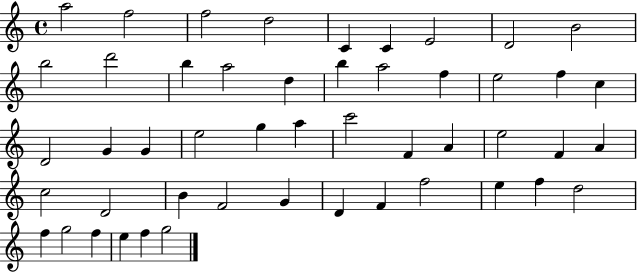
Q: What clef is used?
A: treble